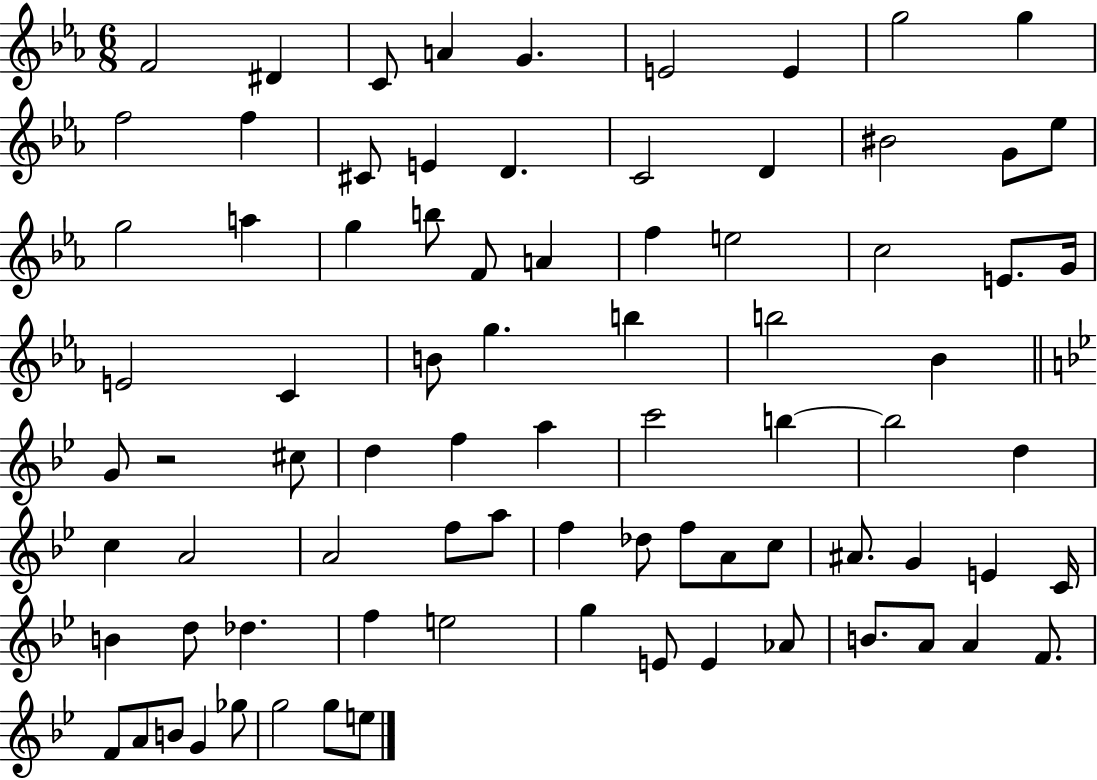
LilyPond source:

{
  \clef treble
  \numericTimeSignature
  \time 6/8
  \key ees \major
  f'2 dis'4 | c'8 a'4 g'4. | e'2 e'4 | g''2 g''4 | \break f''2 f''4 | cis'8 e'4 d'4. | c'2 d'4 | bis'2 g'8 ees''8 | \break g''2 a''4 | g''4 b''8 f'8 a'4 | f''4 e''2 | c''2 e'8. g'16 | \break e'2 c'4 | b'8 g''4. b''4 | b''2 bes'4 | \bar "||" \break \key bes \major g'8 r2 cis''8 | d''4 f''4 a''4 | c'''2 b''4~ | b''2 d''4 | \break c''4 a'2 | a'2 f''8 a''8 | f''4 des''8 f''8 a'8 c''8 | ais'8. g'4 e'4 c'16 | \break b'4 d''8 des''4. | f''4 e''2 | g''4 e'8 e'4 aes'8 | b'8. a'8 a'4 f'8. | \break f'8 a'8 b'8 g'4 ges''8 | g''2 g''8 e''8 | \bar "|."
}